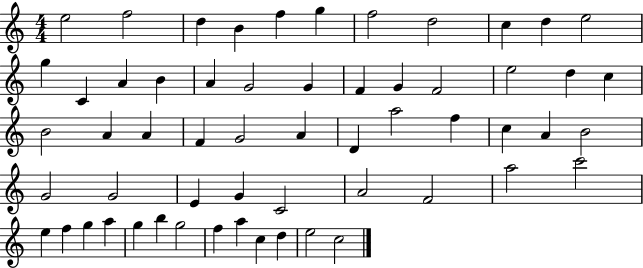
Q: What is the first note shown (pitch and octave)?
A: E5